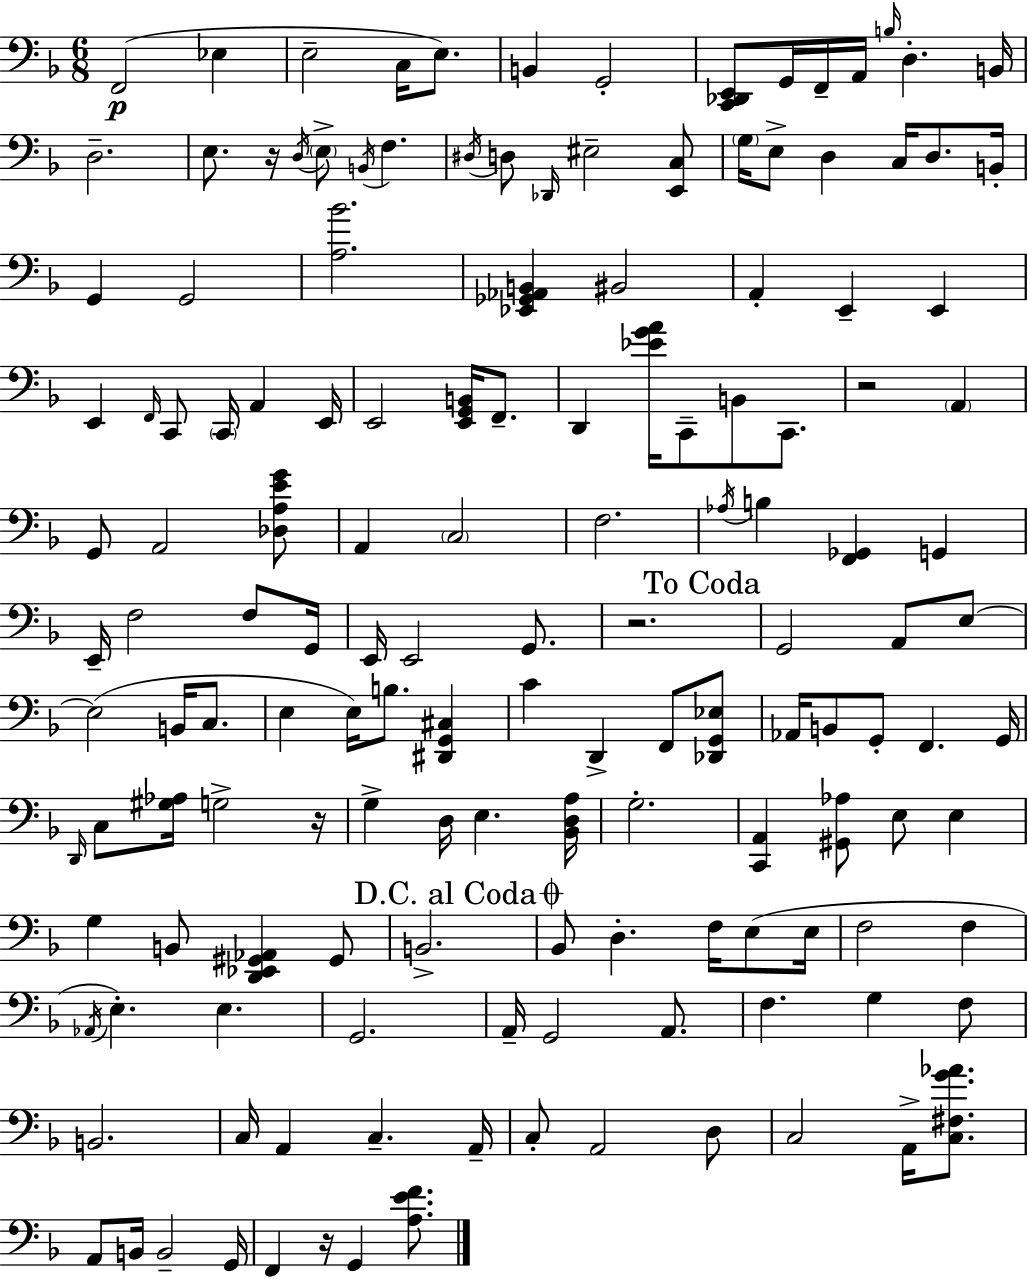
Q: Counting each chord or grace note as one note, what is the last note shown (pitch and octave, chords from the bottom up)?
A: [A3,E4,F4]